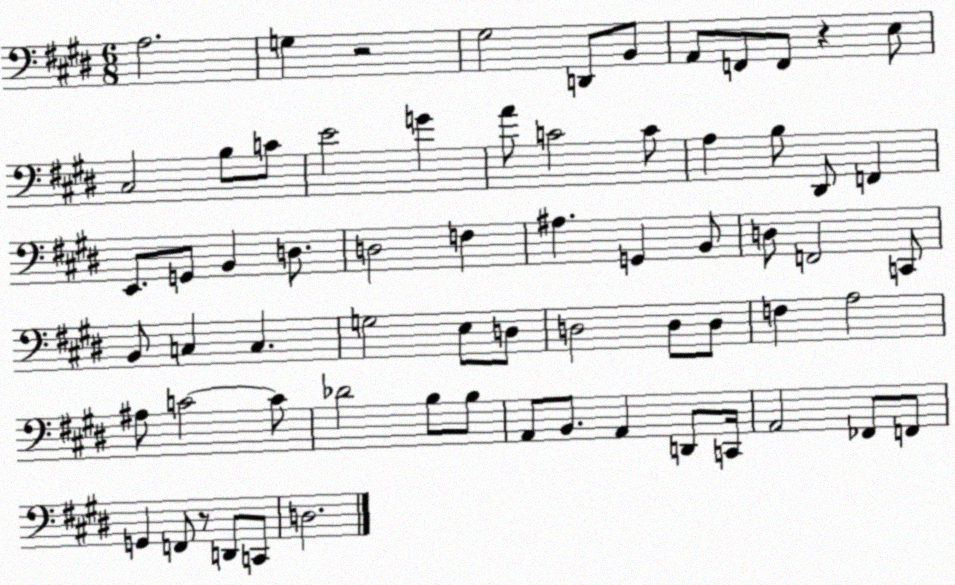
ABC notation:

X:1
T:
M:6/8
L:1/8
K:E clef=bass
A,6 | =G,2 z4 | G,4 =D,, B,, | A,, =F,, =F,, z2 E, |
C,4 B, =C | E4 =G2 | A =C4 =C | A,2 B, D,, =F,,2 |
E,,3/2 =G,, B,,2 =D,3/2 | =D,4 =F,2 | ^A,3 =G,,2 B,, | =D, =F,,4 =C,, |
B,, =C,2 =C,3 | =G,4 E, =D, | =D,4 =D, =D, | =F,2 A,4 |
^A, =C4- =C | _D4 B, B, | A,, B,,3/2 A,,2 =D,, =C,,/2 | A,,4 _F,, =F,, |
=G,,2 =F,, z =D,, =C,, | =D,6 |]